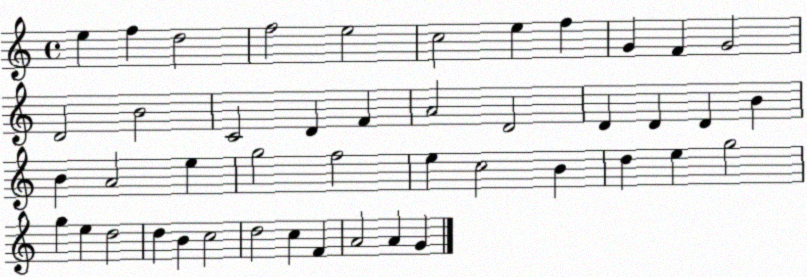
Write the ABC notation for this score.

X:1
T:
M:C
L:1/8
K:C
e2 f2 d4 | f4 e4 | c4 e2 f2 | G2 F2 G4 |
D4 B4 | C4 D2 F2 | A4 D4 | D2 D2 D2 B2 |
B2 A4 e2 | g4 f4 | e2 c4 B2 | d2 e2 g4 |
g2 e2 d4 | d2 B2 c4 | d4 c2 F2 | A4 A2 G2 |]